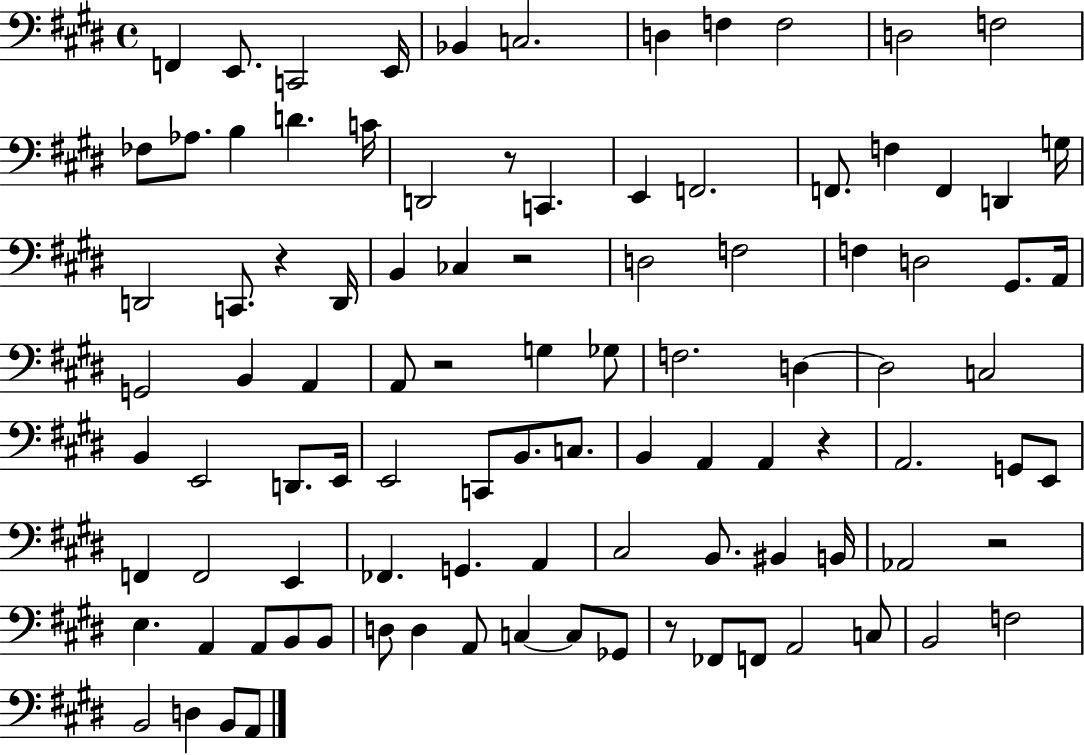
{
  \clef bass
  \time 4/4
  \defaultTimeSignature
  \key e \major
  f,4 e,8. c,2 e,16 | bes,4 c2. | d4 f4 f2 | d2 f2 | \break fes8 aes8. b4 d'4. c'16 | d,2 r8 c,4. | e,4 f,2. | f,8. f4 f,4 d,4 g16 | \break d,2 c,8. r4 d,16 | b,4 ces4 r2 | d2 f2 | f4 d2 gis,8. a,16 | \break g,2 b,4 a,4 | a,8 r2 g4 ges8 | f2. d4~ | d2 c2 | \break b,4 e,2 d,8. e,16 | e,2 c,8 b,8. c8. | b,4 a,4 a,4 r4 | a,2. g,8 e,8 | \break f,4 f,2 e,4 | fes,4. g,4. a,4 | cis2 b,8. bis,4 b,16 | aes,2 r2 | \break e4. a,4 a,8 b,8 b,8 | d8 d4 a,8 c4~ c8 ges,8 | r8 fes,8 f,8 a,2 c8 | b,2 f2 | \break b,2 d4 b,8 a,8 | \bar "|."
}